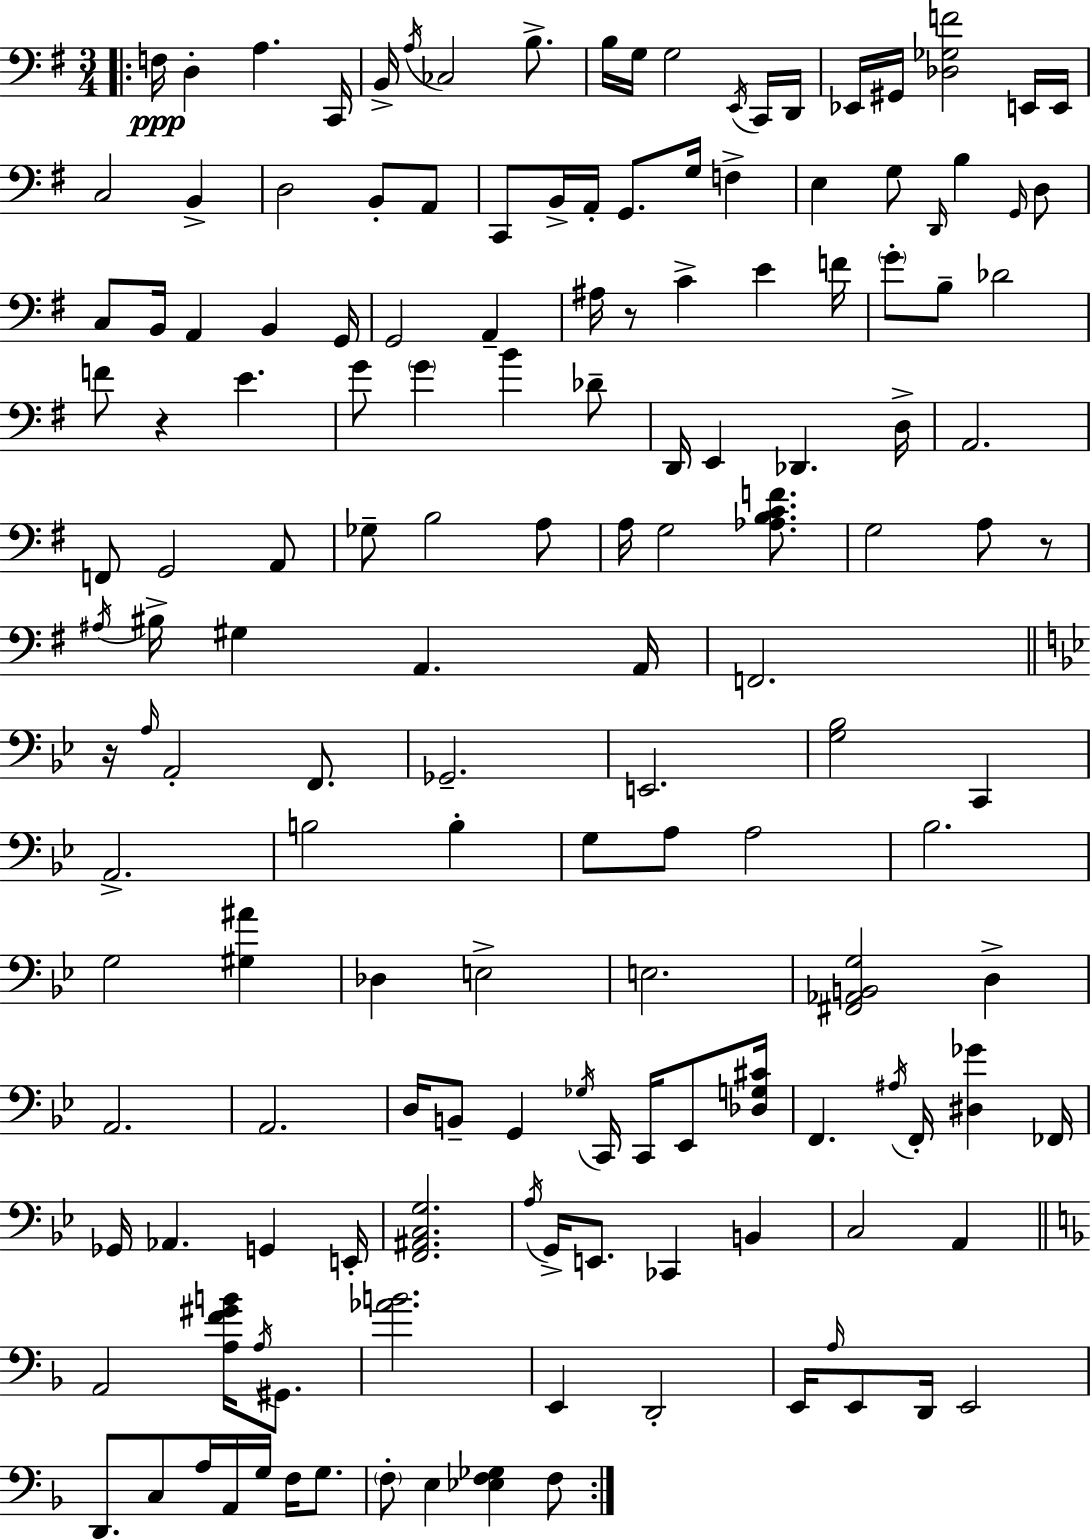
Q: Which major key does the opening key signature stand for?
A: G major